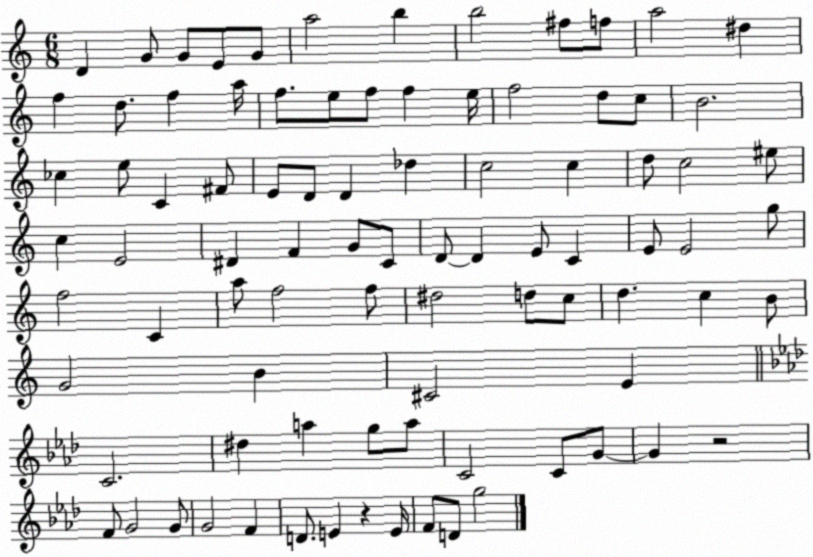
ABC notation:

X:1
T:
M:6/8
L:1/8
K:C
D2 G G E G | a4 b2 | b4 ^f =f | a4 ^d2 |
f2 d3/2 f2 a/2 | f3/2 e f f2 e/2 | f4 d c | B6 |
_c2 e =C2 ^F | E D D2 _d2 | c4 c2 | d c4 ^e |
c2 E4 | ^D2 F2 G C | D- D2 E C2 | E E4 g |
f4 C2 | a f4 f | ^d4 =d c | d3 c2 B |
G4 B2 | ^C4 E2 ||
K:Fm
C6 | ^d2 =a2 g =a | C4 C G- | G2 z4 |
F G4 G | G4 F2 | =D3/2 =E2 z2 =E/2 | F =D g4 |]